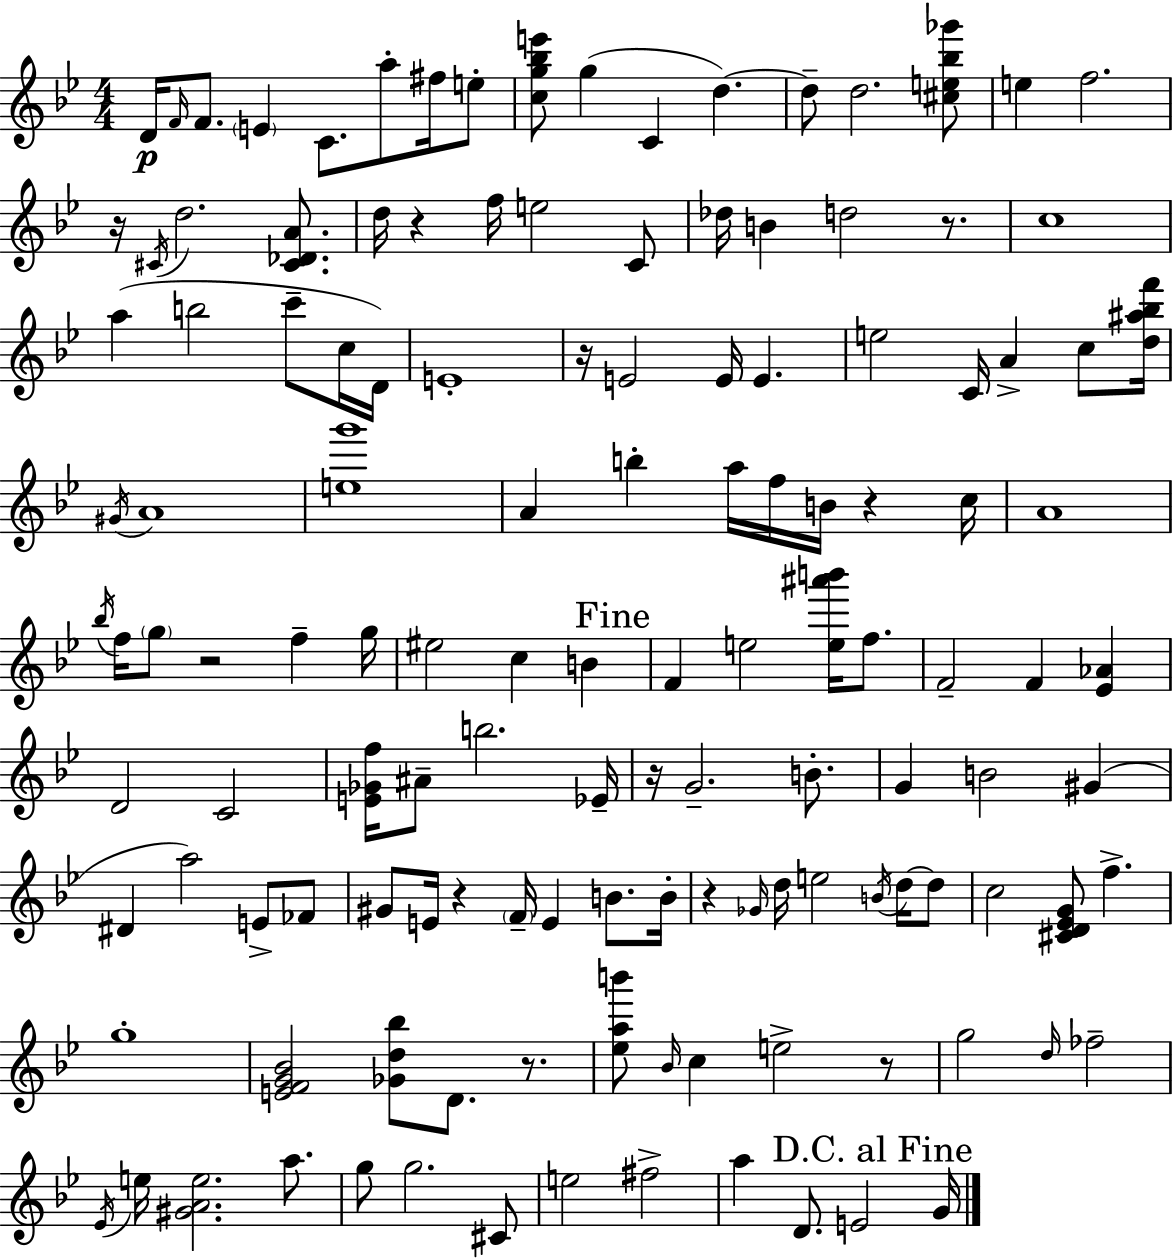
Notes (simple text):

D4/s {F4/s} F4/e. E4/q C4/e. A5/e F#5/s E5/e [C5,G5,Bb5,E6]/e G5/q C4/q D5/q. D5/e D5/h. [C#5,E5,Bb5,Gb6]/e E5/q F5/h. R/s {C#4/s} D5/h. [C#4,Db4,A4]/e. D5/s R/q F5/s E5/h C4/e Db5/s B4/q D5/h R/e. C5/w A5/q B5/h C6/e C5/s D4/s E4/w R/s E4/h E4/s E4/q. E5/h C4/s A4/q C5/e [D5,A#5,Bb5,F6]/s {G#4/s} A4/w [E5,G6]/w A4/q B5/q A5/s F5/s B4/s R/q C5/s A4/w {Bb5/s} F5/s G5/e R/h F5/q G5/s E#5/h C5/q B4/q F4/q E5/h [E5,A#6,B6]/s F5/e. F4/h F4/q [Eb4,Ab4]/q D4/h C4/h [E4,Gb4,F5]/s A#4/e B5/h. Eb4/s R/s G4/h. B4/e. G4/q B4/h G#4/q D#4/q A5/h E4/e Fb4/e G#4/e E4/s R/q F4/s E4/q B4/e. B4/s R/q {Gb4/s} D5/s E5/h {B4/s} D5/s D5/e C5/h [C#4,D4,Eb4,G4]/e F5/q. G5/w [E4,F4,G4,Bb4]/h [Gb4,D5,Bb5]/e D4/e. R/e. [Eb5,A5,B6]/e {Bb4/s} C5/q E5/h R/e G5/h {D5/s} Fb5/h {Eb4/s} E5/s [G#4,A4,E5]/h. A5/e. G5/e G5/h. C#4/e E5/h F#5/h A5/q D4/e. E4/h G4/s